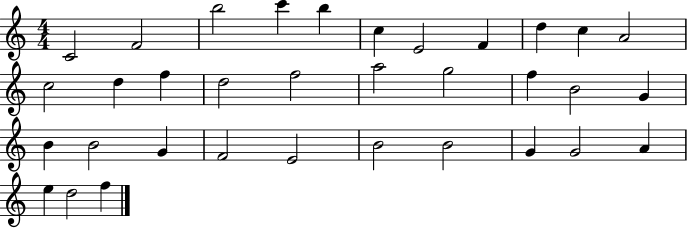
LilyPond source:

{
  \clef treble
  \numericTimeSignature
  \time 4/4
  \key c \major
  c'2 f'2 | b''2 c'''4 b''4 | c''4 e'2 f'4 | d''4 c''4 a'2 | \break c''2 d''4 f''4 | d''2 f''2 | a''2 g''2 | f''4 b'2 g'4 | \break b'4 b'2 g'4 | f'2 e'2 | b'2 b'2 | g'4 g'2 a'4 | \break e''4 d''2 f''4 | \bar "|."
}